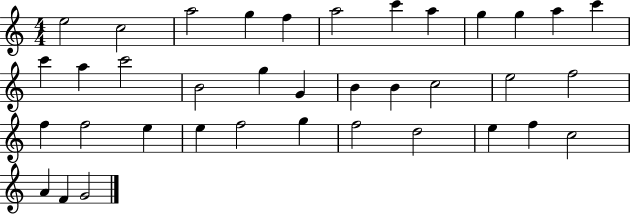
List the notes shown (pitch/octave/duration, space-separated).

E5/h C5/h A5/h G5/q F5/q A5/h C6/q A5/q G5/q G5/q A5/q C6/q C6/q A5/q C6/h B4/h G5/q G4/q B4/q B4/q C5/h E5/h F5/h F5/q F5/h E5/q E5/q F5/h G5/q F5/h D5/h E5/q F5/q C5/h A4/q F4/q G4/h